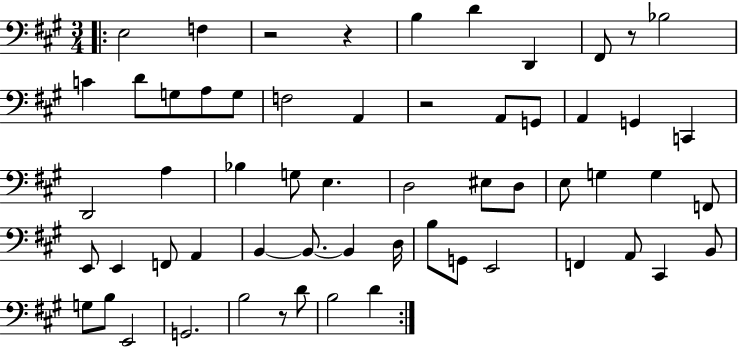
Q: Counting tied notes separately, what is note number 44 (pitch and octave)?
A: A2